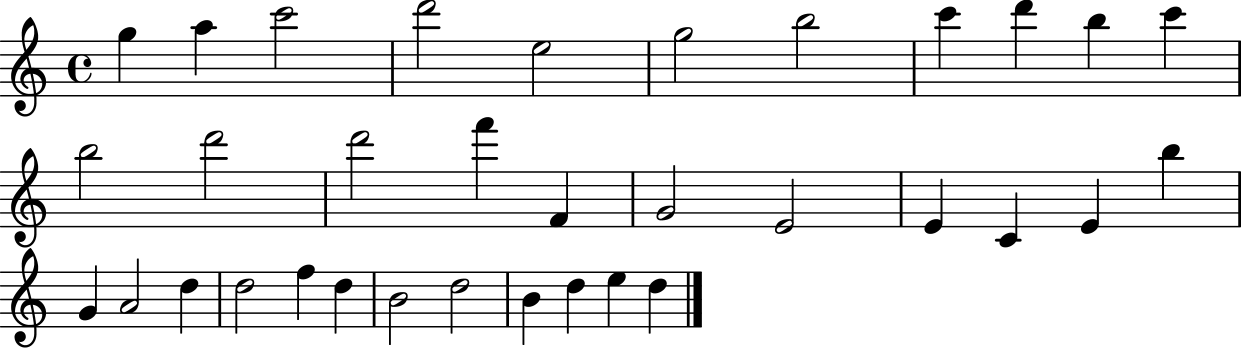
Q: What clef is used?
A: treble